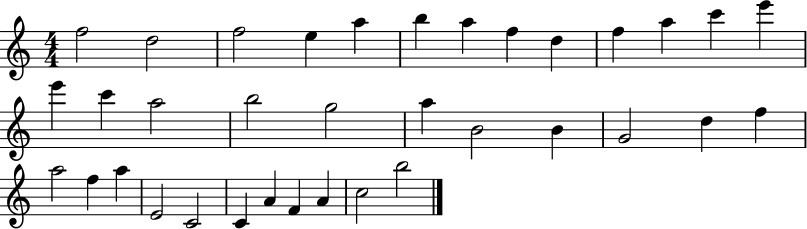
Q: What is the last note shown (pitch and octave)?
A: B5